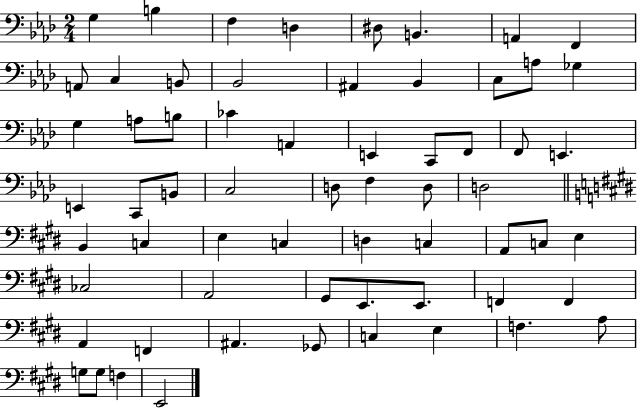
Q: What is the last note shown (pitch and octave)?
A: E2